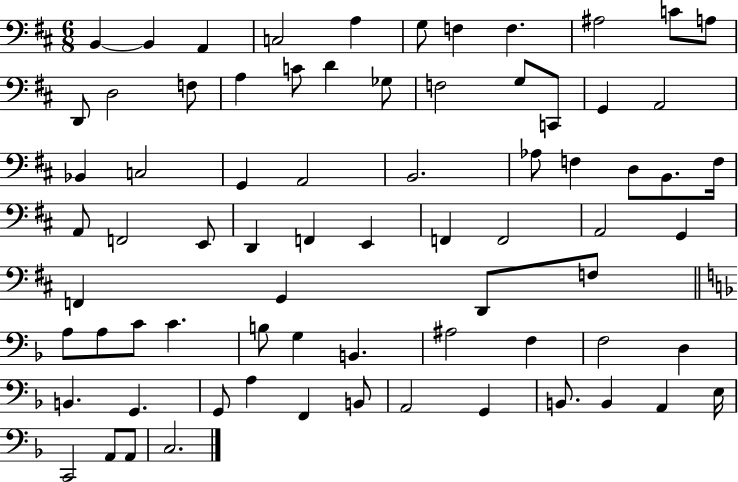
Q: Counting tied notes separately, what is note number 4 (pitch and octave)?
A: C3